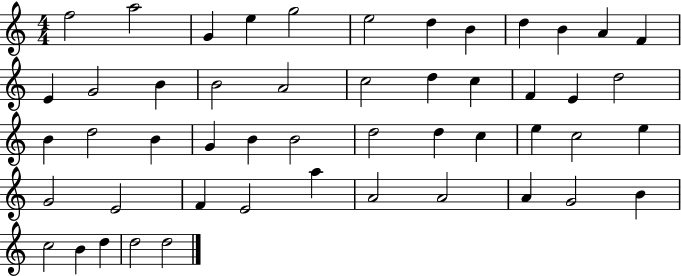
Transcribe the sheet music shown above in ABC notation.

X:1
T:
M:4/4
L:1/8
K:C
f4 a4 | G2 e2 g4 | e4 d2 B2 | d2 B2 A2 F2 |
E2 G4 B2 | B4 A4 | c4 d2 c2 | F2 E2 d4 |
B2 d4 B2 | G2 B2 B4 | d4 d2 c2 | e2 c4 e2 |
G4 E4 | F2 E4 a2 | A4 A4 | A2 G4 B2 |
c4 B2 d2 | d4 d4 |]